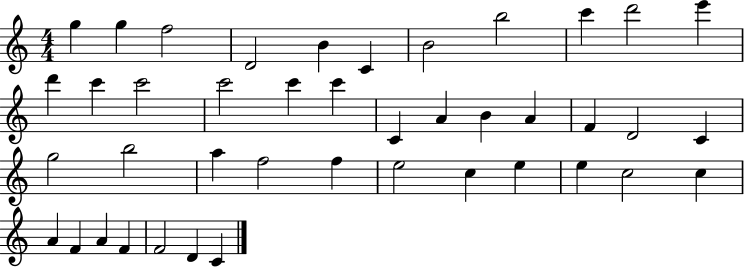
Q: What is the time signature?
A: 4/4